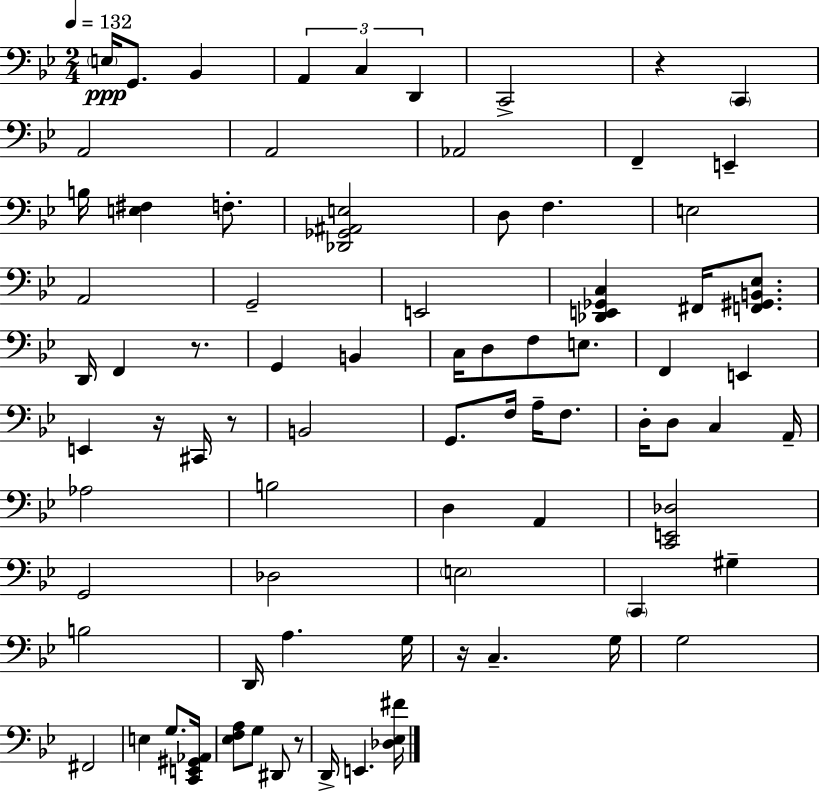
X:1
T:
M:2/4
L:1/8
Q:1/4=132
K:Gm clef=bass
!ppp!=E,/2 G,,3/2 B,,2 | (3A,,2 C,2 D,,2 | !accent!C,,4 | z2 C,,2 |
A,,4 | A,,4 | _A,,4 | !tenuto!F,,2 !tenuto!=E,,2 |
=B,/2 [=E,^F,]2 .=F,3/2 | [_D,,_G,,^A,,=E,]4 | D, F,3 | =E,4 |
A,,4 | !tenuto!G,,4 | =E,,4 | [_D,,=E,,_G,,C,]2 ^F,,/2 [=F,,^G,,=B,,_E,]3/2 |
D,,/2 F,,2 z3/2 | G,,2 =B,,2 | C,/2 D, F, =E,3/2 | F,,2 =E,,2 |
=E,,2 z/2 ^C,,/2 z | =B,,4 | G,,3/2 F,/2 !tenuto!A,/2 F,3/2 | .D,/2 D, C,2 !tenuto!A,,/2 |
_A,4 | =B,4 | D,2 A,,2 | [C,,=E,,_D,]4 |
G,,4 | _D,4 | =E,4 | C,,2 !tenuto!^G,2 |
=B,4 | D,,/2 A,3 G,/2 | z/2 !tenuto!C,3 G,/2 | G,4 |
^F,,4 | =E,2 G,3/2 [C,,=E,,^G,,_A,,]/2 | [E,F,A,] G, ^D,, z | !accent!D,,/2 =E,,3 [_D,_E,^F]/2 |]